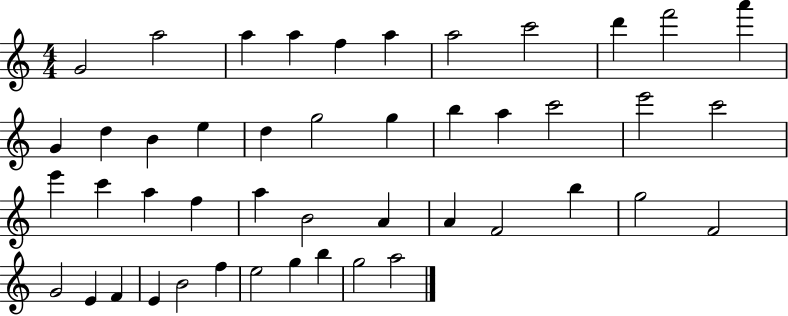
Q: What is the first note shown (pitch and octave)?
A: G4